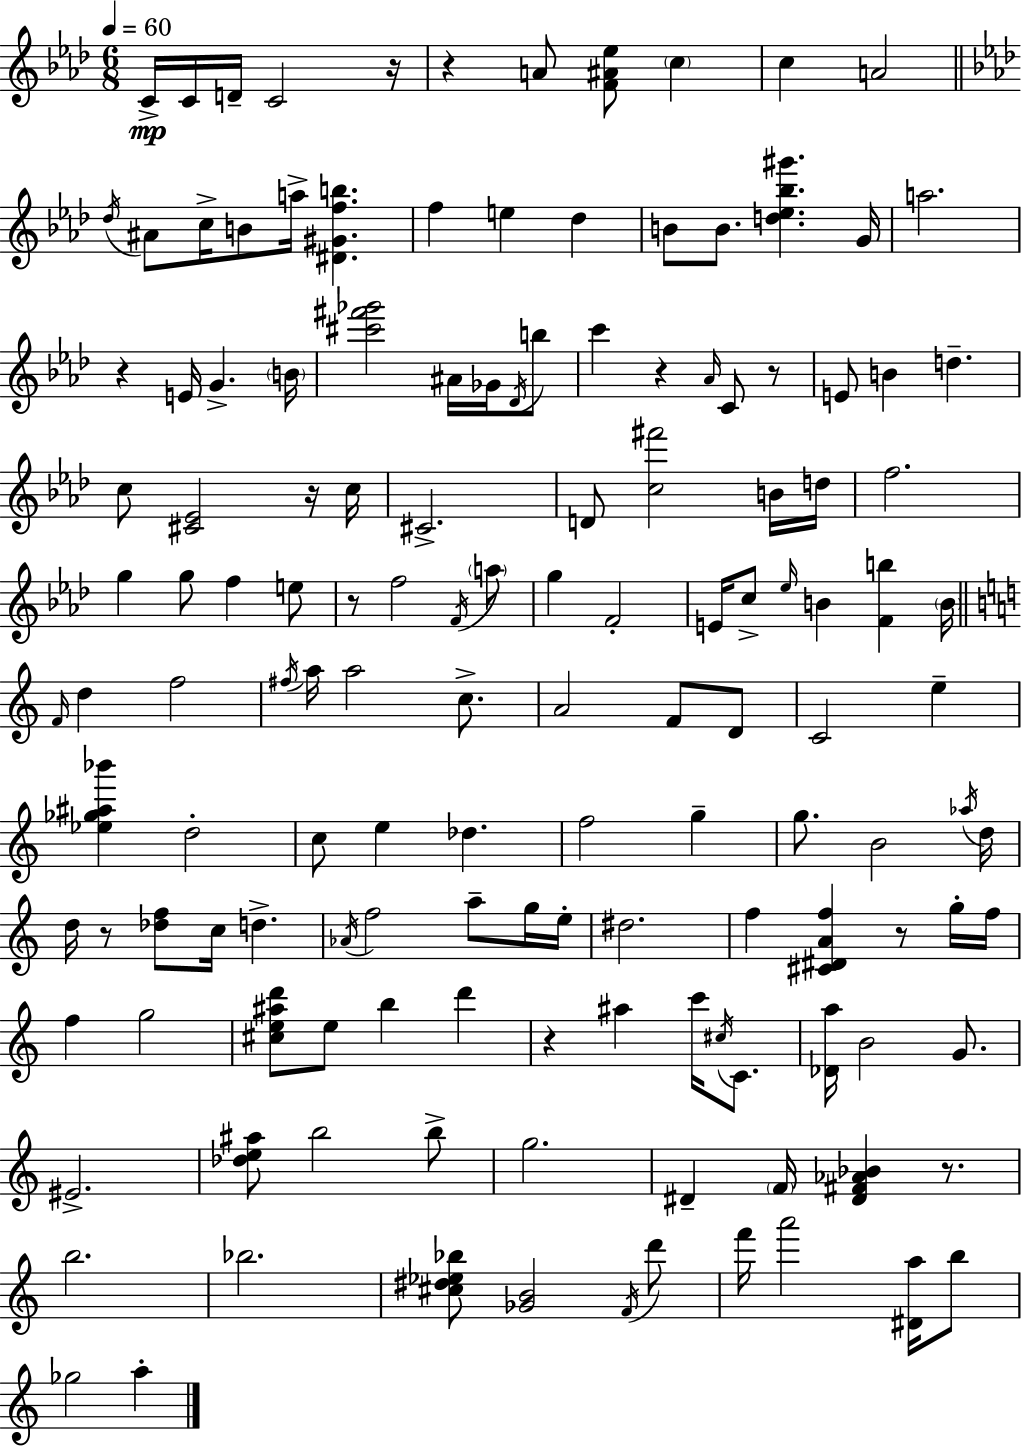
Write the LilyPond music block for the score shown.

{
  \clef treble
  \numericTimeSignature
  \time 6/8
  \key aes \major
  \tempo 4 = 60
  c'16->\mp c'16 d'16-- c'2 r16 | r4 a'8 <f' ais' ees''>8 \parenthesize c''4 | c''4 a'2 | \bar "||" \break \key aes \major \acciaccatura { des''16 } ais'8 c''16-> b'8 a''16-> <dis' gis' f'' b''>4. | f''4 e''4 des''4 | b'8 b'8. <d'' ees'' bes'' gis'''>4. g'16 | a''2. | \break r4 e'16 g'4.-> \parenthesize b'16 | <cis''' fis''' ges'''>2 ais'16 ges'16 \acciaccatura { des'16 } b''8 | c'''4 r4 \grace { aes'16 } c'8 r8 | e'8 b'4 d''4.-- | \break c''8 <cis' ees'>2 r16 c''16 | cis'2.-> | d'8 <c'' fis'''>2 b'16 d''16 | f''2. | \break g''4 g''8 f''4 e''8 | r8 f''2 \acciaccatura { f'16 } \parenthesize a''8 | g''4 f'2-. | e'16 c''8-> \grace { ees''16 } b'4 <f' b''>4 \parenthesize b'16 | \break \bar "||" \break \key a \minor \grace { f'16 } d''4 f''2 | \acciaccatura { fis''16 } a''16 a''2 c''8.-> | a'2 f'8 d'8 | c'2 e''4-- | \break <ees'' ges'' ais'' bes'''>4 d''2-. | c''8 e''4 des''4. | f''2 g''4-- | g''8. b'2 \acciaccatura { aes''16 } d''16 | \break d''16 r8 <des'' f''>8 c''16 d''4.-> | \acciaccatura { aes'16 } f''2 a''8-- g''16 e''16-. | dis''2. | f''4 <cis' dis' a' f''>4 r8 g''16-. f''16 | \break f''4 g''2 | <cis'' e'' ais'' d'''>8 e''8 b''4 d'''4 | r4 ais''4 c'''16 \acciaccatura { cis''16 } c'8. | <des' a''>16 b'2 g'8. | \break eis'2.-> | <des'' e'' ais''>8 b''2 b''8-> | g''2. | dis'4-- \parenthesize f'16 <dis' fis' aes' bes'>4 r8. | \break b''2. | bes''2. | <cis'' dis'' ees'' bes''>8 <ges' b'>2 \acciaccatura { f'16 } d'''8 | f'''16 a'''2 <dis' a''>16 b''8 | \break ges''2 a''4-. | \bar "|."
}